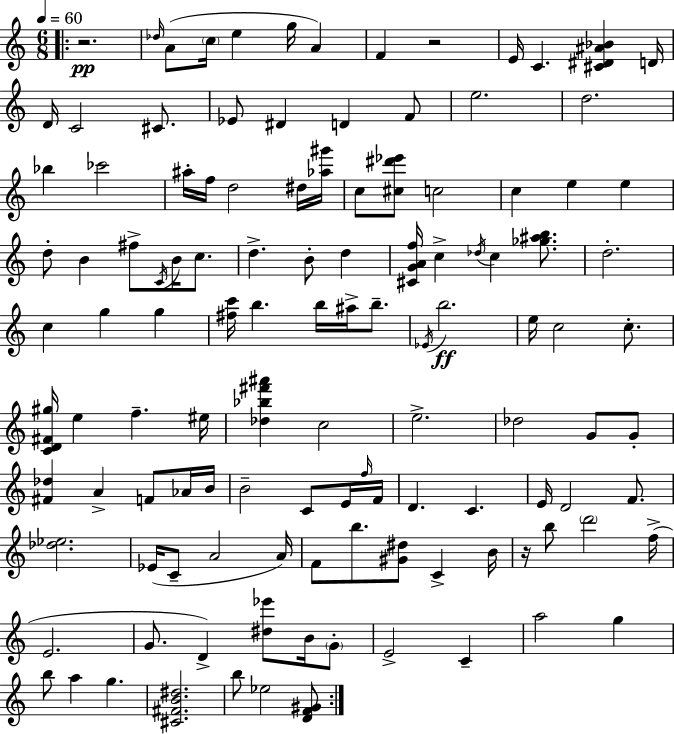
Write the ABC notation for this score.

X:1
T:
M:6/8
L:1/8
Q:1/4=60
K:C
|: !pp!z6 | {_d/2} (A c/2 e2 g/2 A2) | F2 z4 | E/2 C3 [^C^D^A_B]2 =D/2 |
D/2 C4 ^C3/2 | _E ^D2 =D2 F | e6 | d6 |
_b2 _c'4 | .^a/2 f/2 d4 ^d/2 [_a^g']/2 | c [^c^d'_e'] =c4 | c2 e2 e2 |
.d B2 !accent!^f {/C/2} B/2 c3/2 | !accent!d3 .B d2 | [^CGAf]/2 !accent!=c2 {/_d/2} =c2 [_g^ab]3/2 | .d6 |
c2 g2 g2 | [^fc']/2 b3 b/2 !accent!^a/2 !tenuto!b3/2 | {/_E/2} !ff!b6 | e/2 c4 .c3/2 |
[CD^F^g]/2 e2 !tenuto!=f3 ^e/2 | [_d_b^f'^a']2 c4 | !accent!e6 | _d4 G .G |
[^F_d]2 !accent!A2 =F _A/2 B/2 | !tenuto!B4 C E/2 {f/2} F/2 | D3 C3 | E/2 D4 F3/2 |
[_d_e]6 | (_E/2 !tenuto!C A4 A/2) | F b3/2 [^G^d] !accent!C2 B/2 | z/2 b d'4 (!accent!f/2 |
E6 | G3/2 !accent!D2) [^d_e'] B/2 .G | !accent!E4 !tenuto!C2 | a4 g2 |
b a2 g3 | [^C^FB^d]6 | b _e4 [DF^G] :|